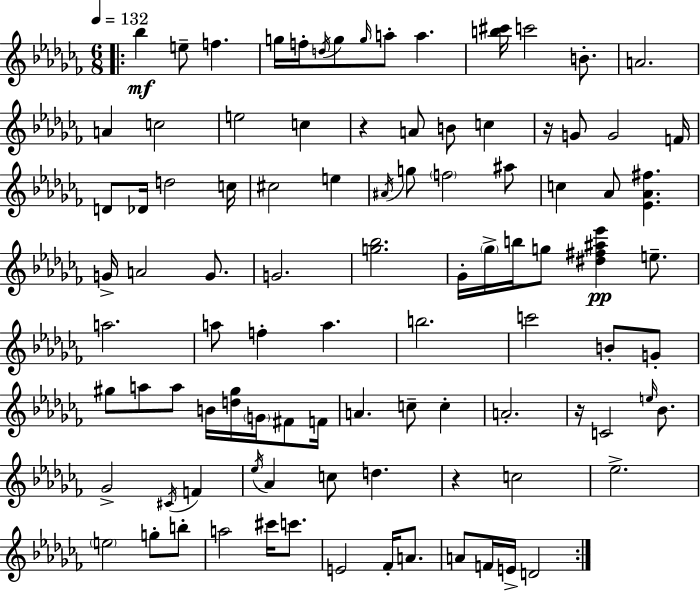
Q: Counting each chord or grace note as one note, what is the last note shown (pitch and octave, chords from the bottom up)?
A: D4